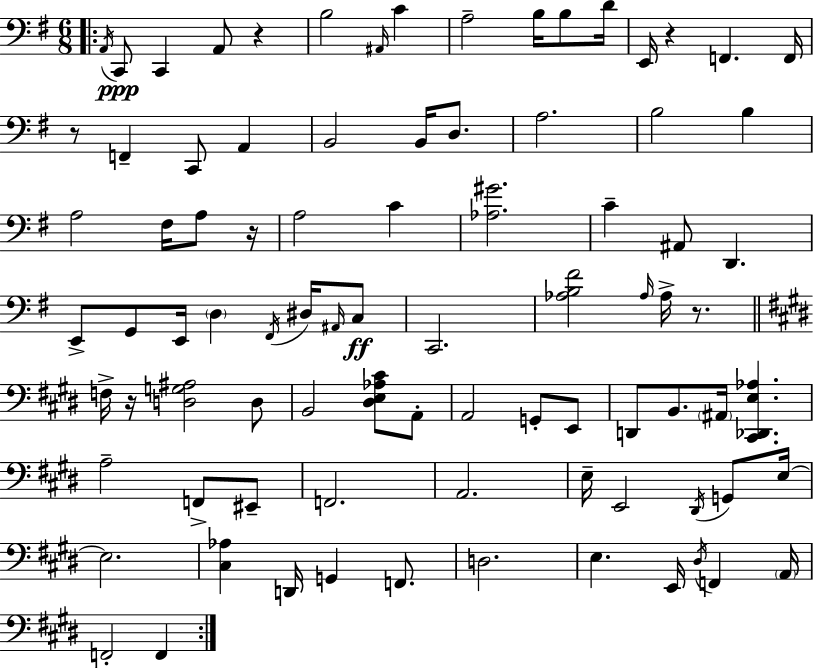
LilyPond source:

{
  \clef bass
  \numericTimeSignature
  \time 6/8
  \key e \minor
  \repeat volta 2 { \bar ".|:" \acciaccatura { a,16 }\ppp c,8 c,4 a,8 r4 | b2 \grace { ais,16 } c'4 | a2-- b16 b8 d'16 | e,16 r4 f,4. f,16 | \break r8 f,4-- c,8 a,4 | b,2 b,16 d8. | a2. | b2 b4 | \break a2 fis16 a8 r16 | a2 c'4 | <aes gis'>2. | c'4-- ais,8 d,4. | \break e,8-> g,8 e,16 \parenthesize d4 \acciaccatura { fis,16 } dis16 \grace { ais,16 } c8\ff | c,2. | <aes b fis'>2 \grace { aes16 } aes16-> r8. | \bar "||" \break \key e \major f16-> r16 <d g ais>2 d8 | b,2 <dis e aes cis'>8 a,8-. | a,2 g,8-. e,8 | d,8 b,8. \parenthesize ais,16 <cis, des, e aes>4. | \break a2-- f,8-> eis,8-- | f,2. | a,2. | e16-- e,2 \acciaccatura { dis,16 } g,8 e16~ | \break e2. | <cis aes>4 d,16 g,4 f,8. | d2. | e4. e,16 \acciaccatura { dis16 } f,4 \parenthesize a,16 | \break f,2-. f,4 | }
}